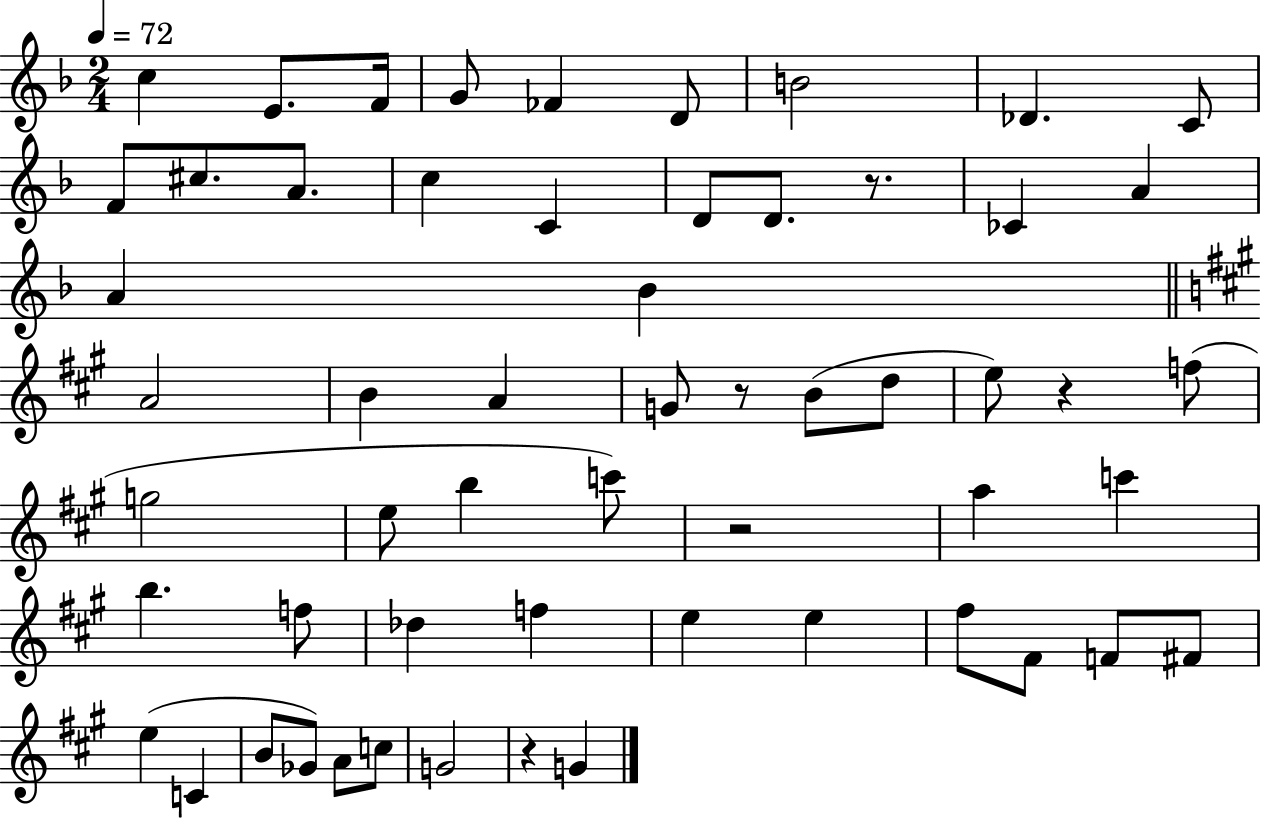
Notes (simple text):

C5/q E4/e. F4/s G4/e Fb4/q D4/e B4/h Db4/q. C4/e F4/e C#5/e. A4/e. C5/q C4/q D4/e D4/e. R/e. Cb4/q A4/q A4/q Bb4/q A4/h B4/q A4/q G4/e R/e B4/e D5/e E5/e R/q F5/e G5/h E5/e B5/q C6/e R/h A5/q C6/q B5/q. F5/e Db5/q F5/q E5/q E5/q F#5/e F#4/e F4/e F#4/e E5/q C4/q B4/e Gb4/e A4/e C5/e G4/h R/q G4/q